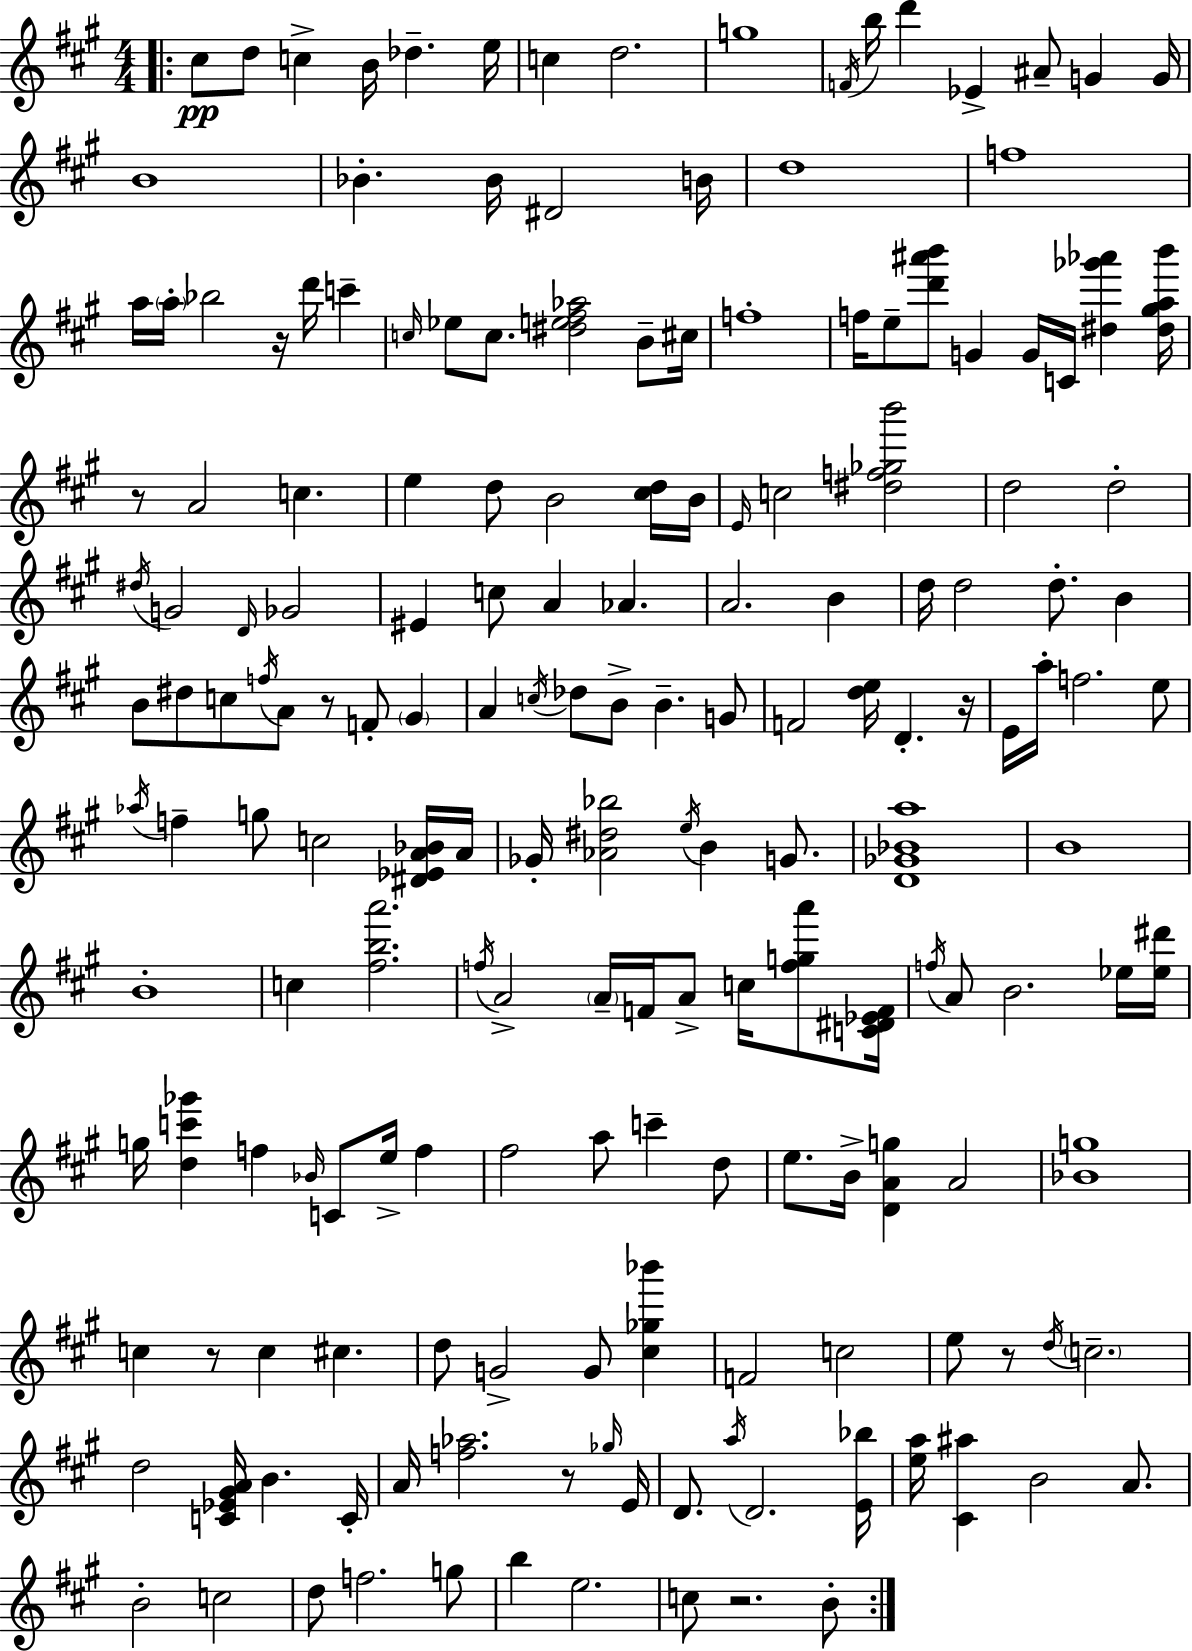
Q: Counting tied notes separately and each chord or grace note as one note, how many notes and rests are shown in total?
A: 179